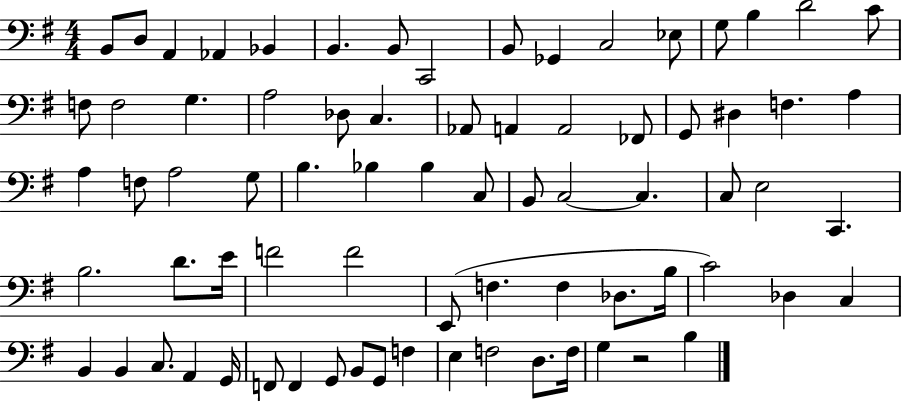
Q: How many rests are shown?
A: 1